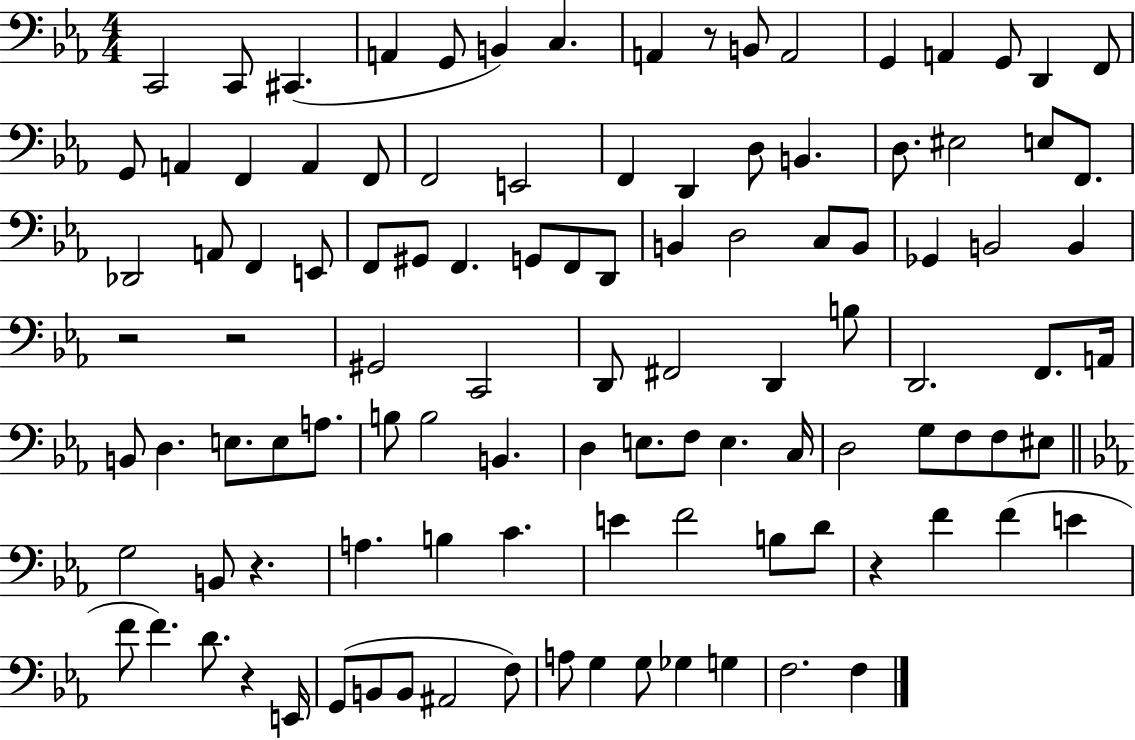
C2/h C2/e C#2/q. A2/q G2/e B2/q C3/q. A2/q R/e B2/e A2/h G2/q A2/q G2/e D2/q F2/e G2/e A2/q F2/q A2/q F2/e F2/h E2/h F2/q D2/q D3/e B2/q. D3/e. E#3/h E3/e F2/e. Db2/h A2/e F2/q E2/e F2/e G#2/e F2/q. G2/e F2/e D2/e B2/q D3/h C3/e B2/e Gb2/q B2/h B2/q R/h R/h G#2/h C2/h D2/e F#2/h D2/q B3/e D2/h. F2/e. A2/s B2/e D3/q. E3/e. E3/e A3/e. B3/e B3/h B2/q. D3/q E3/e. F3/e E3/q. C3/s D3/h G3/e F3/e F3/e E#3/e G3/h B2/e R/q. A3/q. B3/q C4/q. E4/q F4/h B3/e D4/e R/q F4/q F4/q E4/q F4/e F4/q. D4/e. R/q E2/s G2/e B2/e B2/e A#2/h F3/e A3/e G3/q G3/e Gb3/q G3/q F3/h. F3/q